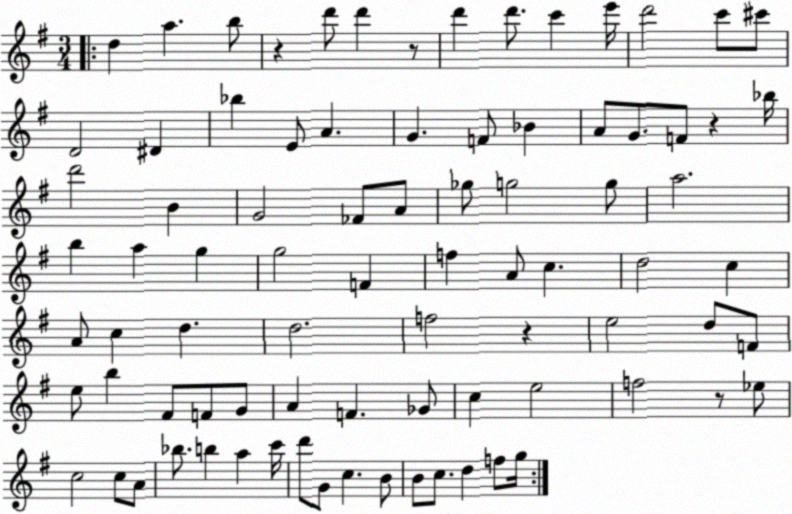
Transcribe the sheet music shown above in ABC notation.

X:1
T:
M:3/4
L:1/8
K:G
|: d2 a3 b | z2 d' d'2 z | d'2 d'3/2 c'2 e'/2 | d'4 c' ^c' |
D4 ^D2 | _b2 E A3 | G3 =F _B2 | A G3/2 =F z2 _b/2 |
d'4 B2 | G4 _F A | _g =g4 =g | a6 |
b2 a2 g2 | g4 =F2 | =f2 A c3 | d4 c2 |
A c2 d3 | d6 | =f4 z2 | e4 d =F |
e b2 F =F G | A2 =F3 _G | c2 e4 | =f4 z _e |
c4 c A | _b3/2 =b2 a2 c'/2 | d' G c3 B | B c3/2 d2 =f g/2 :|